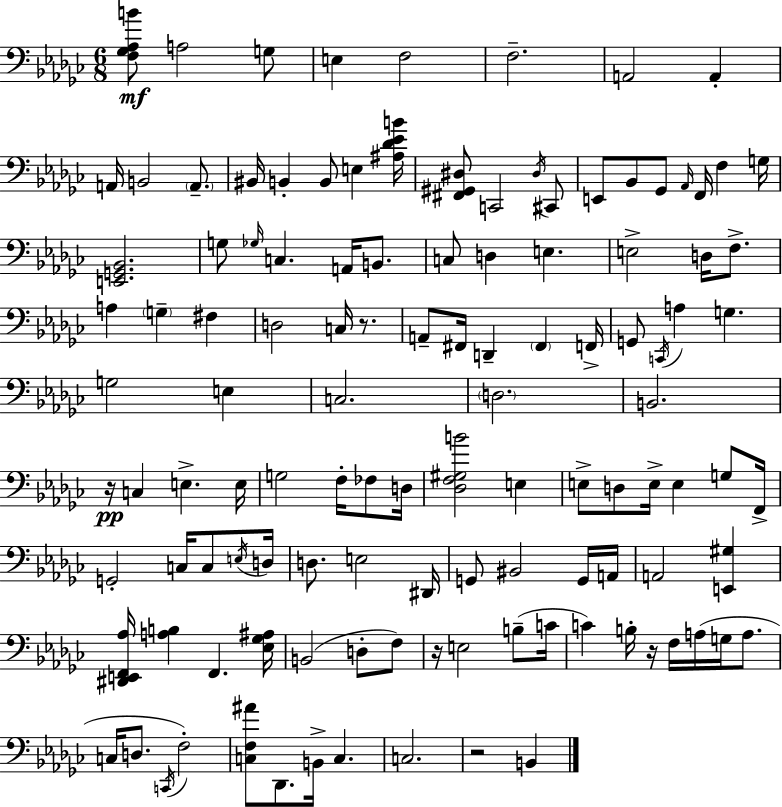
{
  \clef bass
  \numericTimeSignature
  \time 6/8
  \key ees \minor
  <f ges aes b'>8\mf a2 g8 | e4 f2 | f2.-- | a,2 a,4-. | \break a,16 b,2 \parenthesize a,8.-- | bis,16 b,4-. b,8 e4 <ais des' ees' b'>16 | <fis, gis, dis>8 c,2 \acciaccatura { dis16 } cis,8 | e,8 bes,8 ges,8 \grace { aes,16 } f,16 f4 g16 | \break <e, g, bes,>2. | g8 \grace { ges16 } c4. a,16 b,8. | c8 d4 e4. | e2-> d16 f8.-> | \break a4 \parenthesize g4-- fis4 | d2 c16 r8. | a,8-- fis,16 d,4-- \parenthesize fis,4 f,16-> | g,8 \acciaccatura { c,16 } a4 g4. | \break g2 e4 | c2. | \parenthesize d2. | b,2. | \break r16\pp c4 e4.-> e16 | g2 f16-. fes8 d16 | <des f gis b'>2 e4 | e8-> d8 e16-> e4 g8 f,16-> | \break g,2-. c16 c8 \acciaccatura { e16 } d16 | d8. e2 dis,16 | g,8 bis,2 g,16 a,16 | a,2 <e, gis>4 | \break <dis, e, f, aes>16 <a b>4 f,4. <ees ges ais>16 | b,2( d8-. f8) | r16 e2 b8--( c'16 | c'4) b16-. r16 f16 a16( g16 a8. | \break c16 d8. \acciaccatura { c,16 }) f2-. | <c f ais'>8 des,8. b,16-> c4. | c2. | r2 b,4 | \break \bar "|."
}